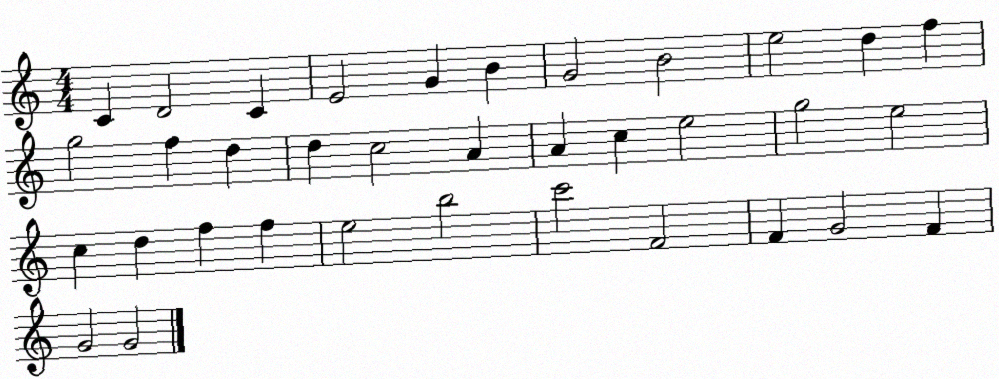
X:1
T:
M:4/4
L:1/8
K:C
C2 D4 C2 | E4 G2 B2 | G4 B4 | e4 d2 f2 |
g4 f2 d2 | d2 c4 A2 | A2 c2 e4 | g4 e4 |
c2 d2 f2 f2 | e4 b4 | c'4 F4 | F2 G4 F2 |
G4 G4 |]